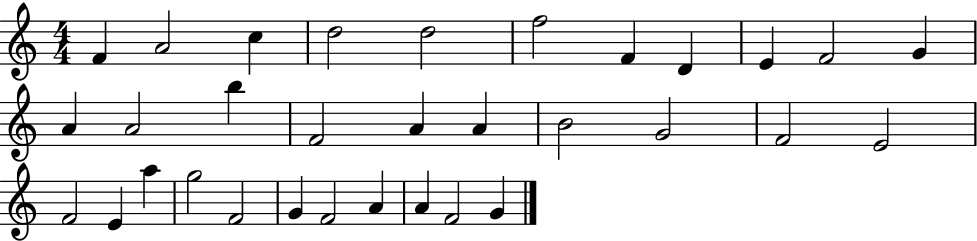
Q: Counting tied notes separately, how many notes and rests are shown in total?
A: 32